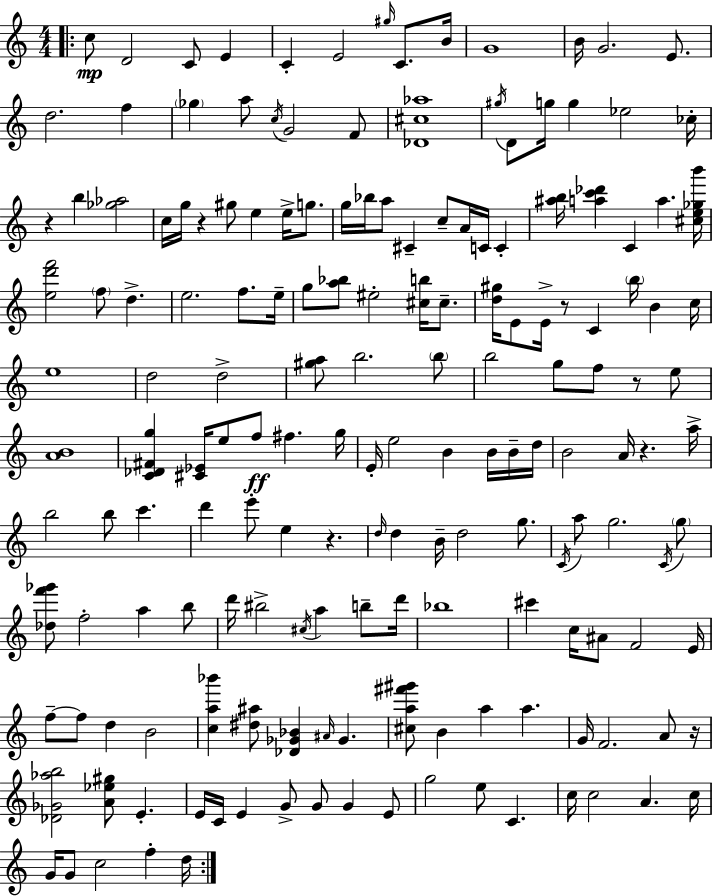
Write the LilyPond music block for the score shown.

{
  \clef treble
  \numericTimeSignature
  \time 4/4
  \key c \major
  \repeat volta 2 { \bar ".|:" c''8\mp d'2 c'8 e'4 | c'4-. e'2 \grace { gis''16 } c'8. b'16 | g'1 | b'16 g'2. e'8. | \break d''2. f''4 | \parenthesize ges''4 a''8 \acciaccatura { c''16 } g'2 f'8 | <des' cis'' aes''>1 | \acciaccatura { gis''16 } d'8 g''16 g''4 ees''2 ces''16-. | \break r4 b''4 <ges'' aes''>2 | c''16 g''16 r4 gis''8 e''4 e''16-> g''8. | g''16 bes''16 a''8 cis'4-- c''8-- a'16 c'16 c'4-. | <ais'' b''>16 <a'' c''' des'''>4 c'4 a''4. <cis'' e'' ges'' b'''>16 | \break <e'' d''' f'''>2 \parenthesize f''8 d''4.-> | e''2. f''8. e''16-- | g''8 <a'' bes''>8 eis''2-. <cis'' b''>16 cis''8.-- | <d'' gis''>16 e'8 e'16-> r8 c'4 \parenthesize b''16 b'4 c''16 | \break e''1 | d''2 d''2-> | <gis'' a''>8 b''2. \parenthesize b''8 | b''2 g''8 f''8 r8 e''8 | \break <a' b'>1 | <c' des' fis' g''>4 <cis' ees'>16 e''8 f''8\ff fis''4. g''16 | e'16-. e''2 b'4 b'16 b'16-- d''16 | b'2 a'16 r4. a''16-> | \break b''2 b''8 c'''4. | d'''4 e'''8-. e''4 r4. | \grace { d''16 } d''4 b'16-- d''2 g''8. | \acciaccatura { c'16 } a''8 g''2. \acciaccatura { c'16 } \parenthesize g''8 | \break <des'' f''' ges'''>8 f''2-. a''4 b''8 | d'''16 bis''2-> \acciaccatura { cis''16 } a''4 b''8-- d'''16 | bes''1 | cis'''4 c''16 ais'8 f'2 e'16 | \break f''8--~ f''8 d''4 b'2 | <c'' a'' bes'''>4 <dis'' ais''>8 <des' ges' bes'>4 \grace { ais'16 } ges'4. | <cis'' a'' fis''' gis'''>8 b'4 a''4 a''4. | g'16 f'2. a'8 r16 | \break <des' ges' aes'' b''>2 <a' ees'' gis''>8 e'4.-. | e'16 c'16 e'4 g'8-> g'8 g'4 e'8 | g''2 e''8 c'4. | c''16 c''2 a'4. c''16 | \break g'16 g'8 c''2 f''4-. d''16 | }
}